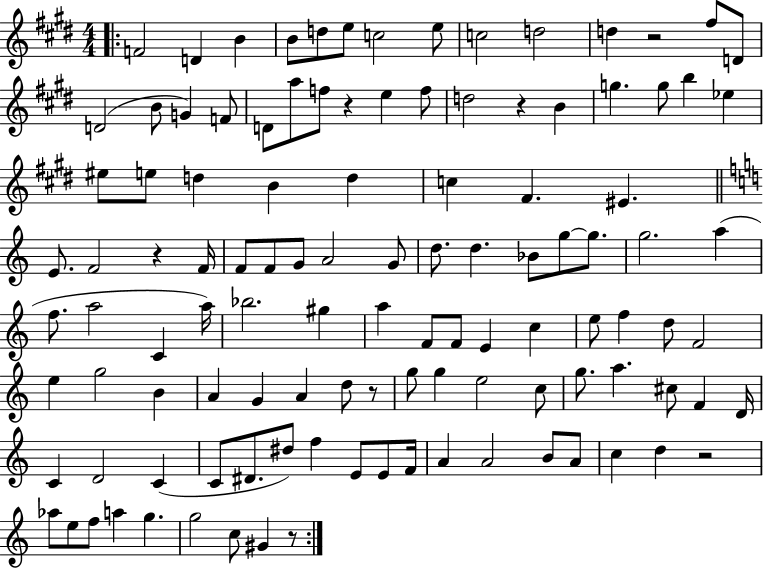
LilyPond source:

{
  \clef treble
  \numericTimeSignature
  \time 4/4
  \key e \major
  \repeat volta 2 { \bar ".|:" f'2 d'4 b'4 | b'8 d''8 e''8 c''2 e''8 | c''2 d''2 | d''4 r2 fis''8 d'8 | \break d'2( b'8 g'4) f'8 | d'8 a''8 f''8 r4 e''4 f''8 | d''2 r4 b'4 | g''4. g''8 b''4 ees''4 | \break eis''8 e''8 d''4 b'4 d''4 | c''4 fis'4. eis'4. | \bar "||" \break \key c \major e'8. f'2 r4 f'16 | f'8 f'8 g'8 a'2 g'8 | d''8. d''4. bes'8 g''8~ g''8. | g''2. a''4( | \break f''8. a''2 c'4 a''16) | bes''2. gis''4 | a''4 f'8 f'8 e'4 c''4 | e''8 f''4 d''8 f'2 | \break e''4 g''2 b'4 | a'4 g'4 a'4 d''8 r8 | g''8 g''4 e''2 c''8 | g''8. a''4. cis''8 f'4 d'16 | \break c'4 d'2 c'4( | c'8 dis'8. dis''8) f''4 e'8 e'8 f'16 | a'4 a'2 b'8 a'8 | c''4 d''4 r2 | \break aes''8 e''8 f''8 a''4 g''4. | g''2 c''8 gis'4 r8 | }
}